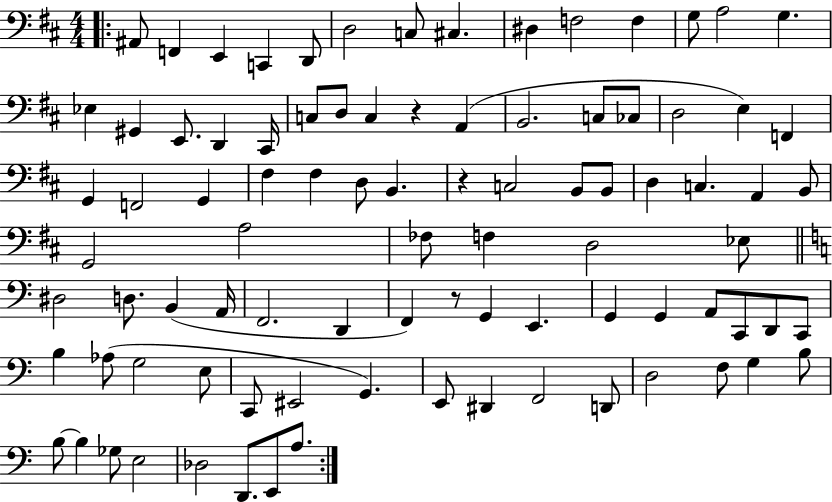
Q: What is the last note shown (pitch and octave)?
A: A3